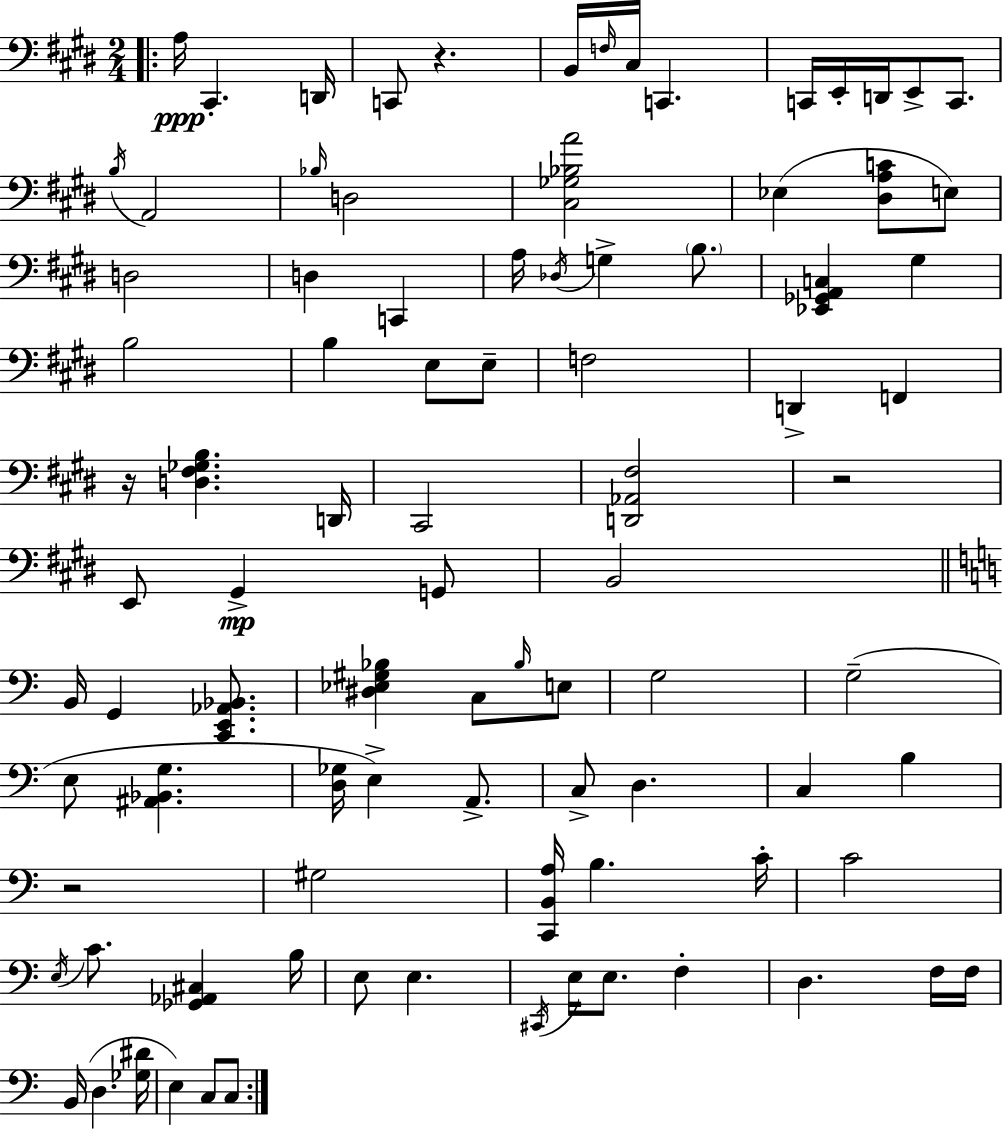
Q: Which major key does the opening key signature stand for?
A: E major